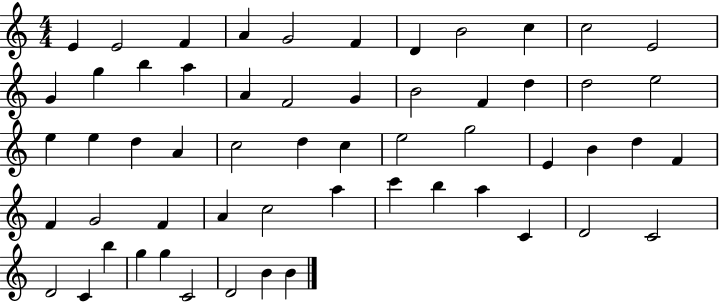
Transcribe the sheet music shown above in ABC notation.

X:1
T:
M:4/4
L:1/8
K:C
E2 E4 F2 | A2 G4 F2 | D2 B4 c2 | c4 E4 |
G2 g2 b2 a2 | A2 F4 G2 | B4 F2 d2 | d4 e4 |
e2 e2 d2 A2 | c4 d2 c2 | e4 g4 | E2 B2 d2 F2 |
F2 G4 F2 | A2 c4 a2 | c'2 b2 a2 C2 | D4 C4 |
D4 C2 b2 | g2 g2 C4 | D4 B2 B2 |]